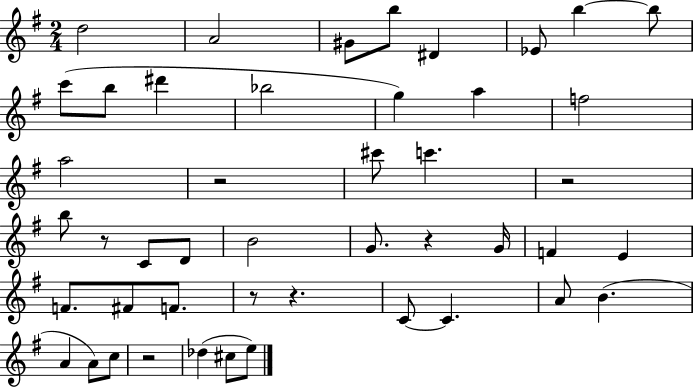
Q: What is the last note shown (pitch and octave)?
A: E5